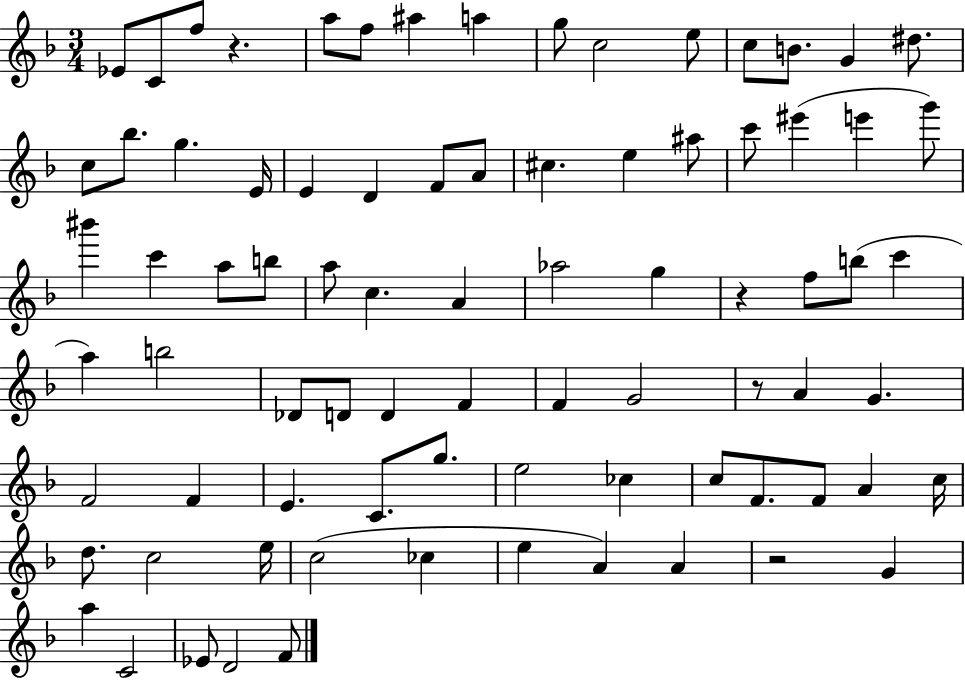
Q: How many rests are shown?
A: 4